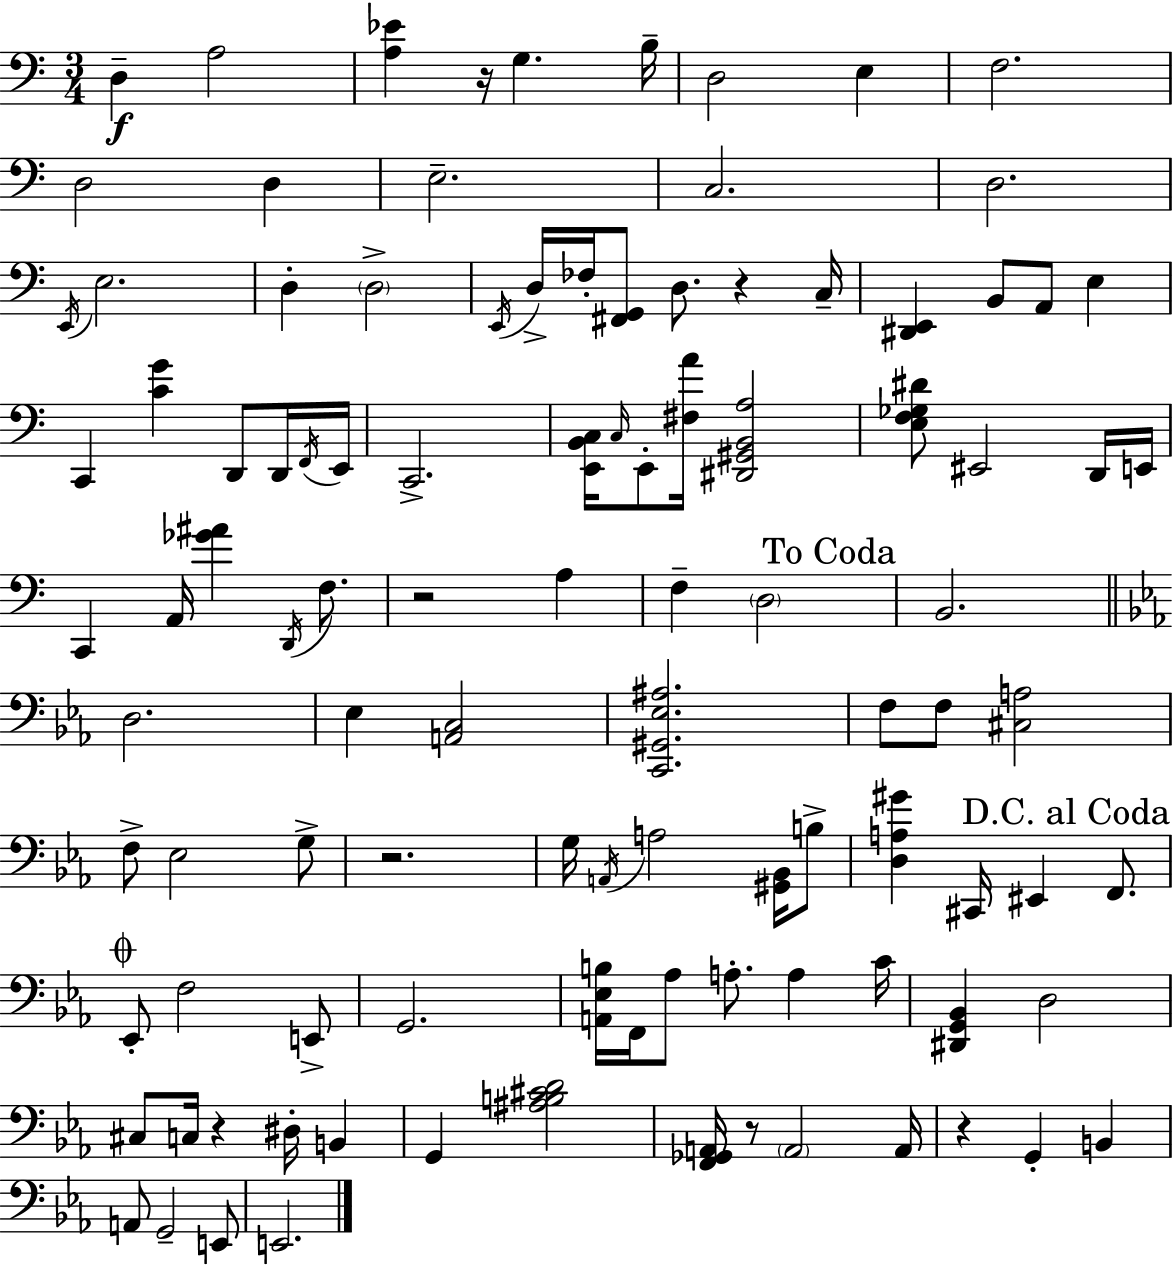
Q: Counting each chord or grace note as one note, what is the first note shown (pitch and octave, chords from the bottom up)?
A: D3